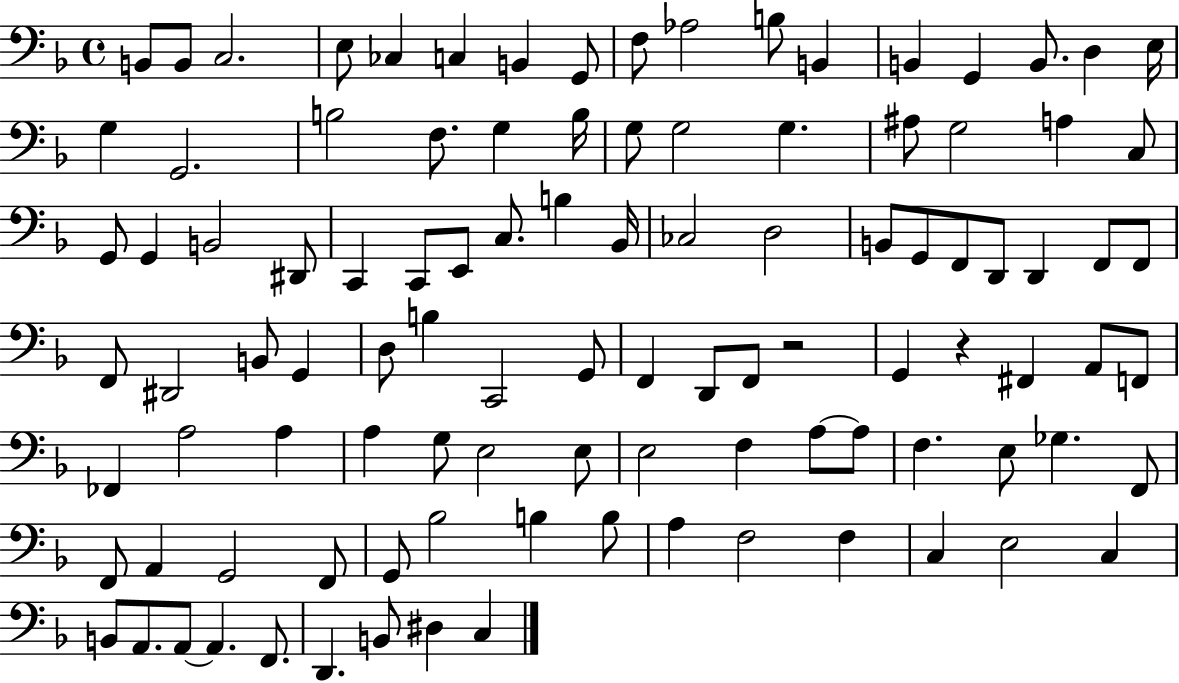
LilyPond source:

{
  \clef bass
  \time 4/4
  \defaultTimeSignature
  \key f \major
  b,8 b,8 c2. | e8 ces4 c4 b,4 g,8 | f8 aes2 b8 b,4 | b,4 g,4 b,8. d4 e16 | \break g4 g,2. | b2 f8. g4 b16 | g8 g2 g4. | ais8 g2 a4 c8 | \break g,8 g,4 b,2 dis,8 | c,4 c,8 e,8 c8. b4 bes,16 | ces2 d2 | b,8 g,8 f,8 d,8 d,4 f,8 f,8 | \break f,8 dis,2 b,8 g,4 | d8 b4 c,2 g,8 | f,4 d,8 f,8 r2 | g,4 r4 fis,4 a,8 f,8 | \break fes,4 a2 a4 | a4 g8 e2 e8 | e2 f4 a8~ a8 | f4. e8 ges4. f,8 | \break f,8 a,4 g,2 f,8 | g,8 bes2 b4 b8 | a4 f2 f4 | c4 e2 c4 | \break b,8 a,8. a,8~ a,4. f,8. | d,4. b,8 dis4 c4 | \bar "|."
}